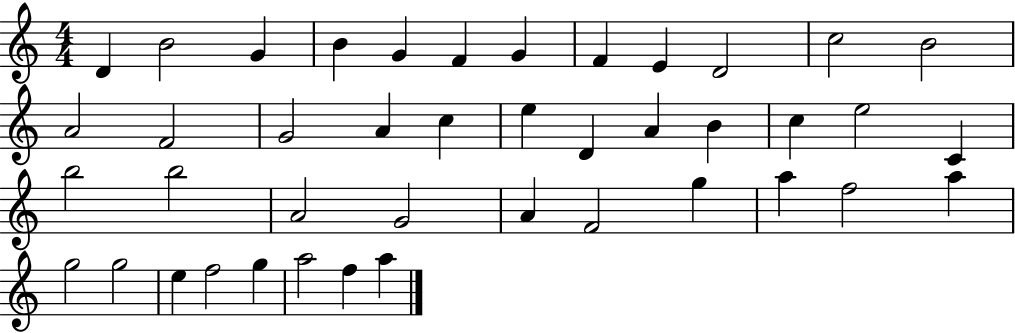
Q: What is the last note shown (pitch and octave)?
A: A5